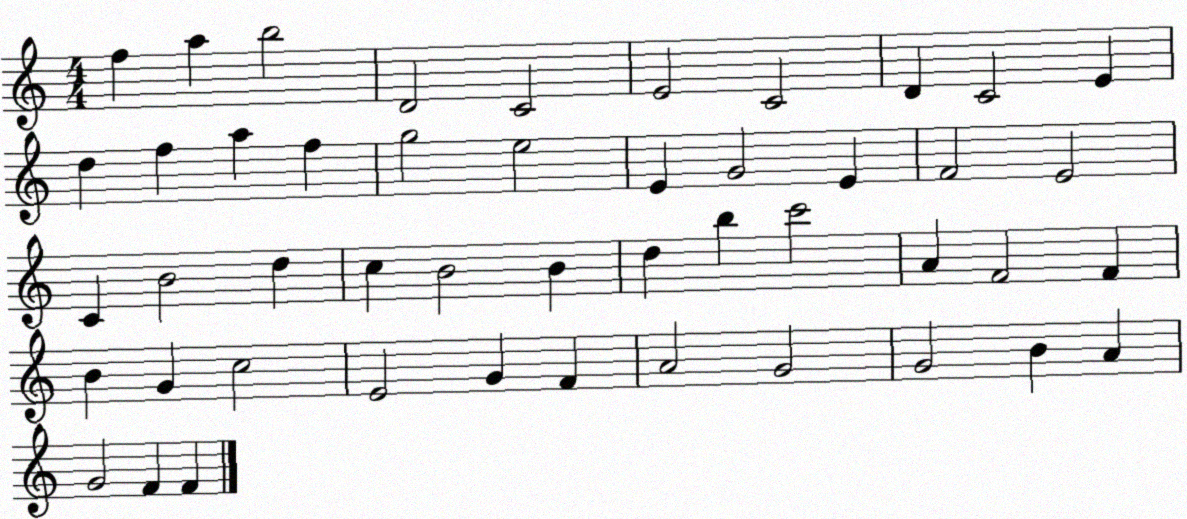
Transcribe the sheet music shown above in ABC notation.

X:1
T:
M:4/4
L:1/8
K:C
f2 a2 b4 | D4 C4 | E4 C4 | D2 C4 E2 |
d2 f2 a2 f2 | g4 e4 | E2 G4 E2 | F4 E4 |
C2 B4 d2 | c2 B4 B2 | d2 b2 c'4 | A2 F4 F2 |
B2 G2 c4 | E4 G2 F2 | A4 G4 | G4 B2 A2 |
G4 F2 F2 |]